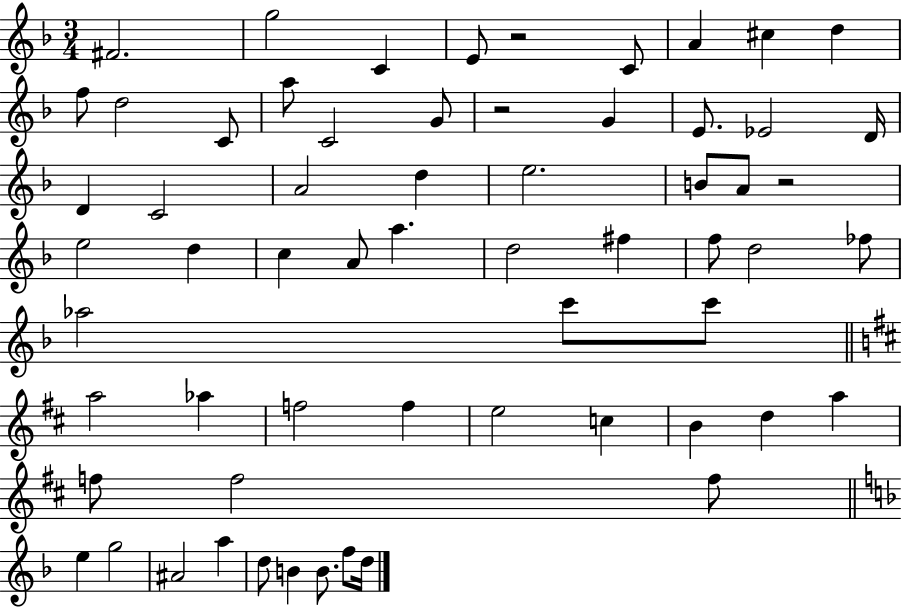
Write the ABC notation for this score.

X:1
T:
M:3/4
L:1/8
K:F
^F6 | g4 C2 | E z4 C | A2 ^c2 d2 |
f d4 C | a C4 G | z4 G2 | E3/2 _E4 D/2 |
D2 C4 | A4 d2 | e6 | =B A z4 |
e4 d2 | c2 A a3 | d4 ^f2 | f d4 _f |
_a4 c' c' ||
K:Bm
a4 _a2 | =f4 =f2 | e4 =c2 | B2 d2 a2 |
=f =f4 =f ||
K:F
e2 g4 | ^A4 =a2 | d =B2 =B3/2 f d/2 |]